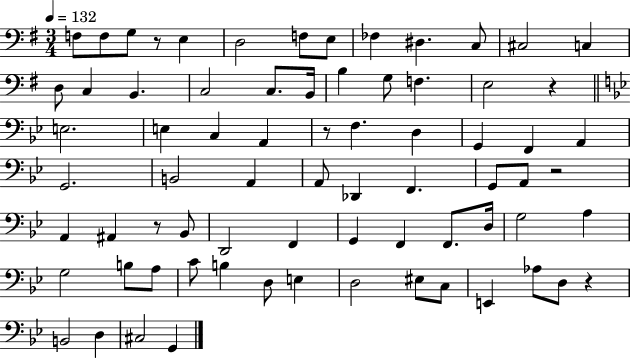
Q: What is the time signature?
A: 3/4